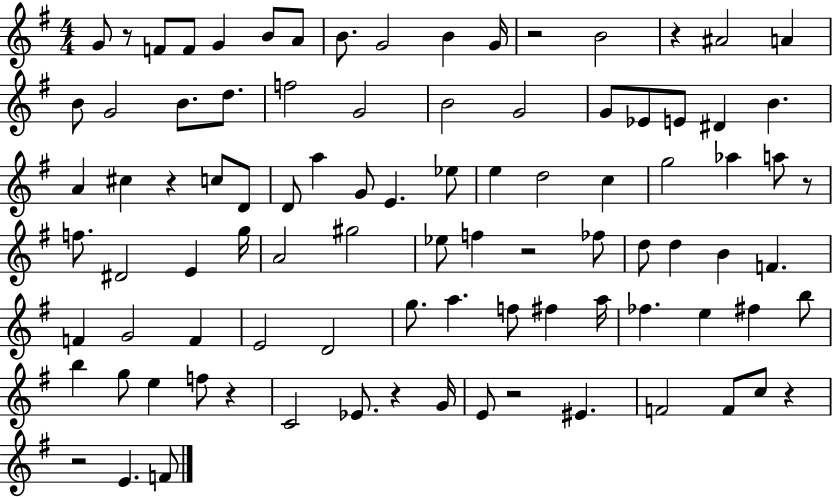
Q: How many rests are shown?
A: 11